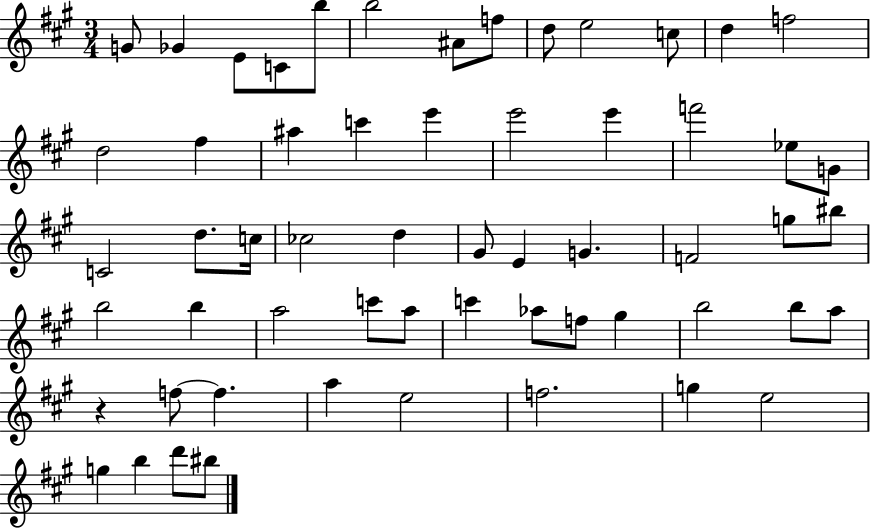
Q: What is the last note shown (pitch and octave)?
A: B#5